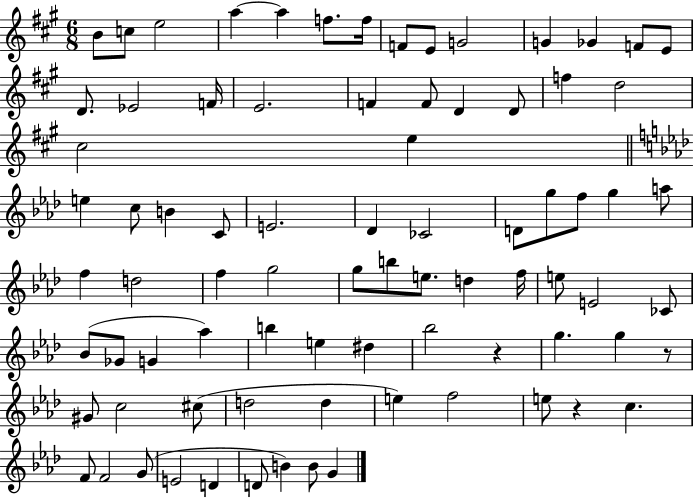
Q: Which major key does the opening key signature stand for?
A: A major